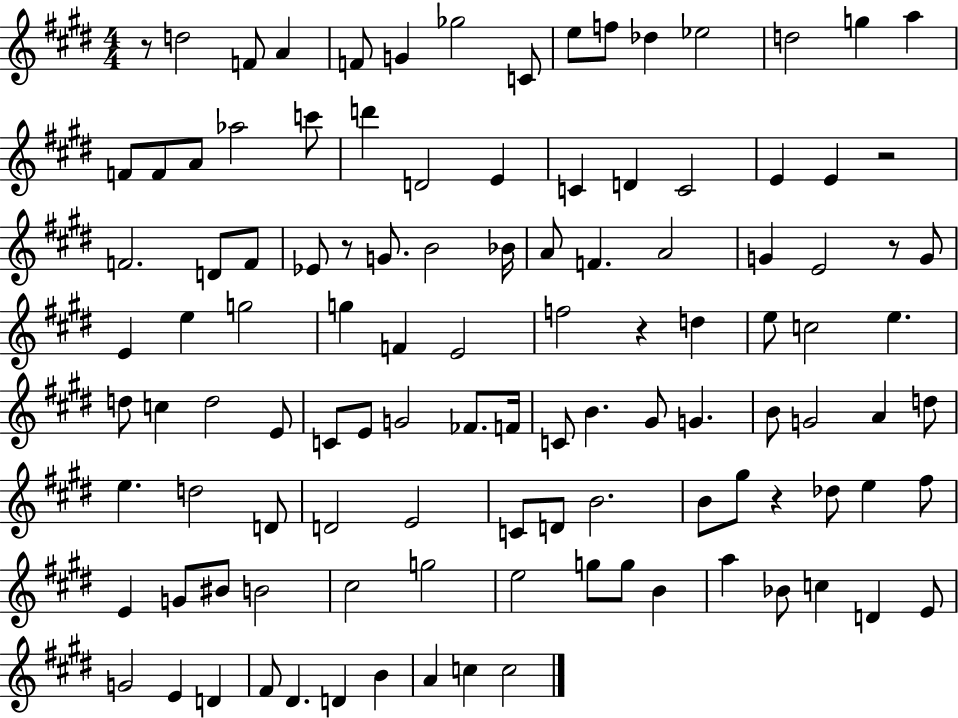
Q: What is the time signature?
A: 4/4